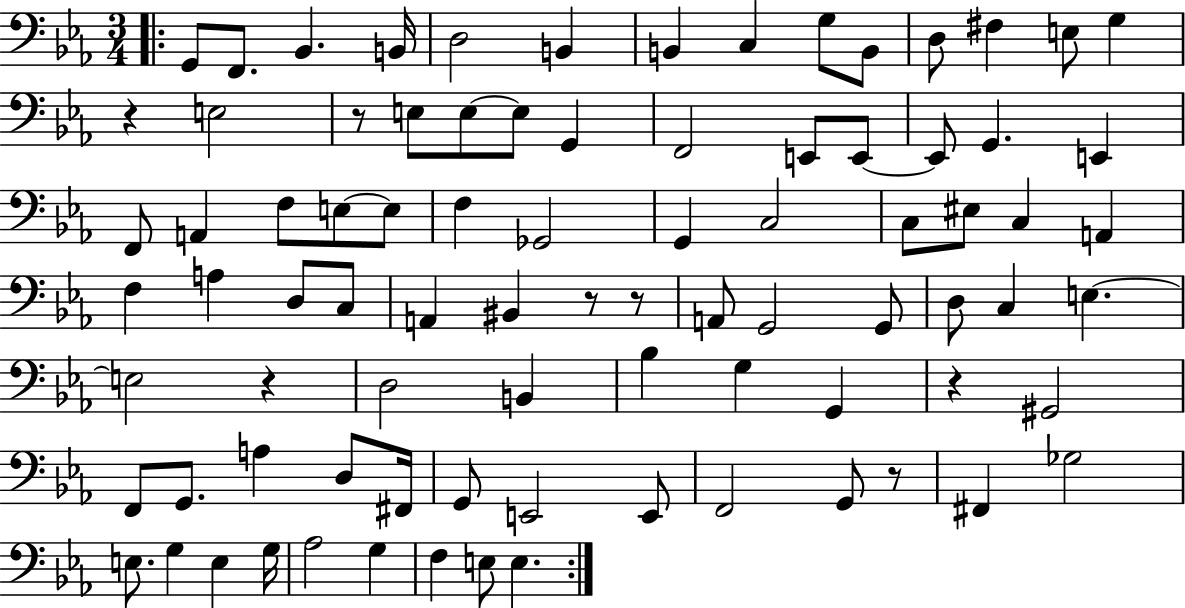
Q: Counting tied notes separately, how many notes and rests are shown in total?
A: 85